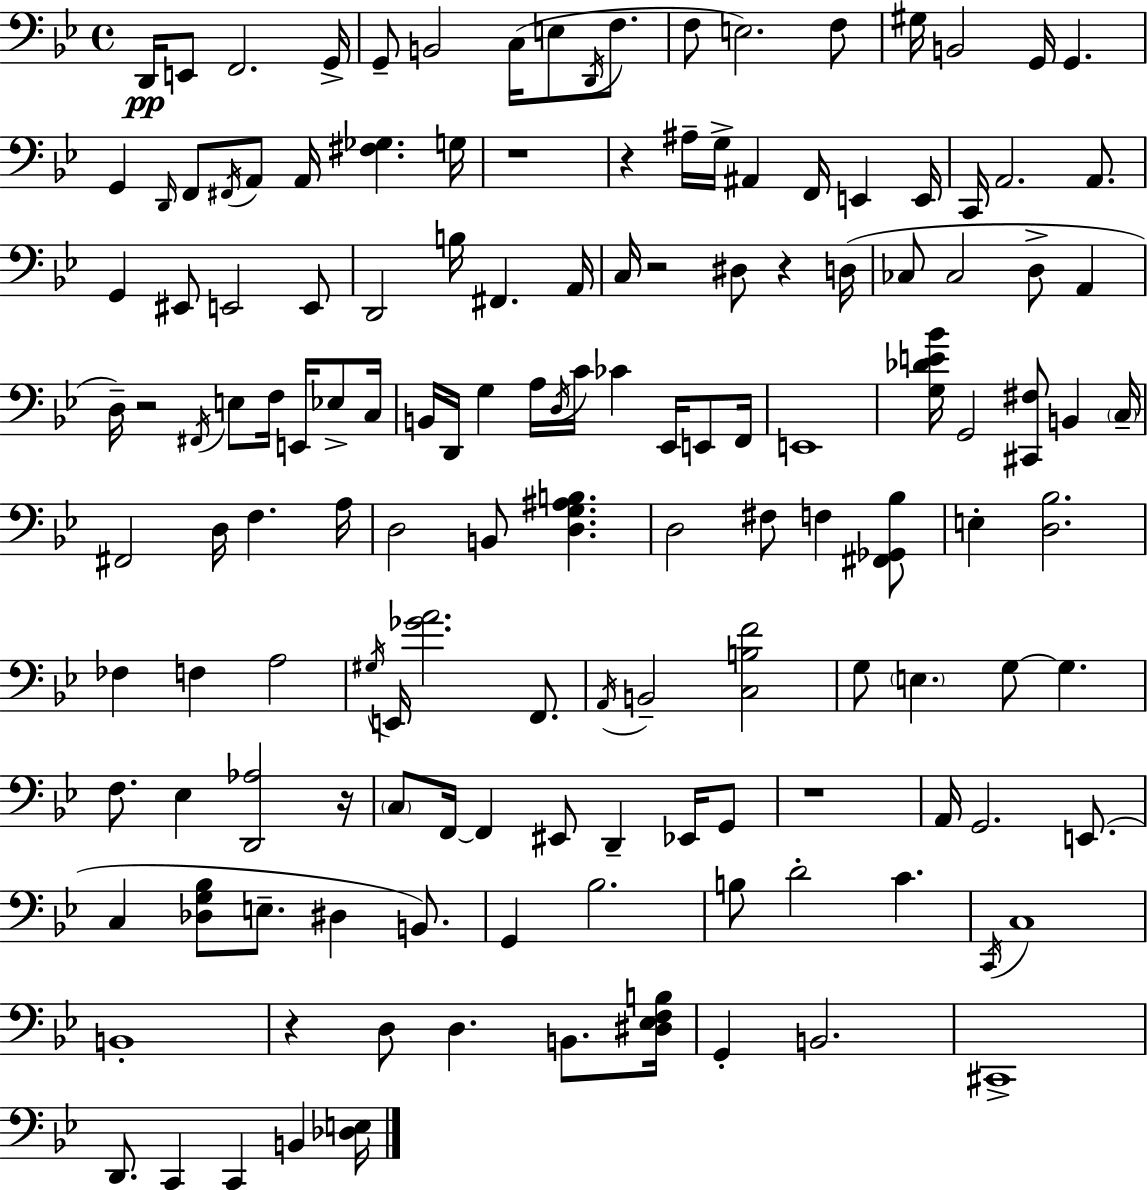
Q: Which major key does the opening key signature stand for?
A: Bb major